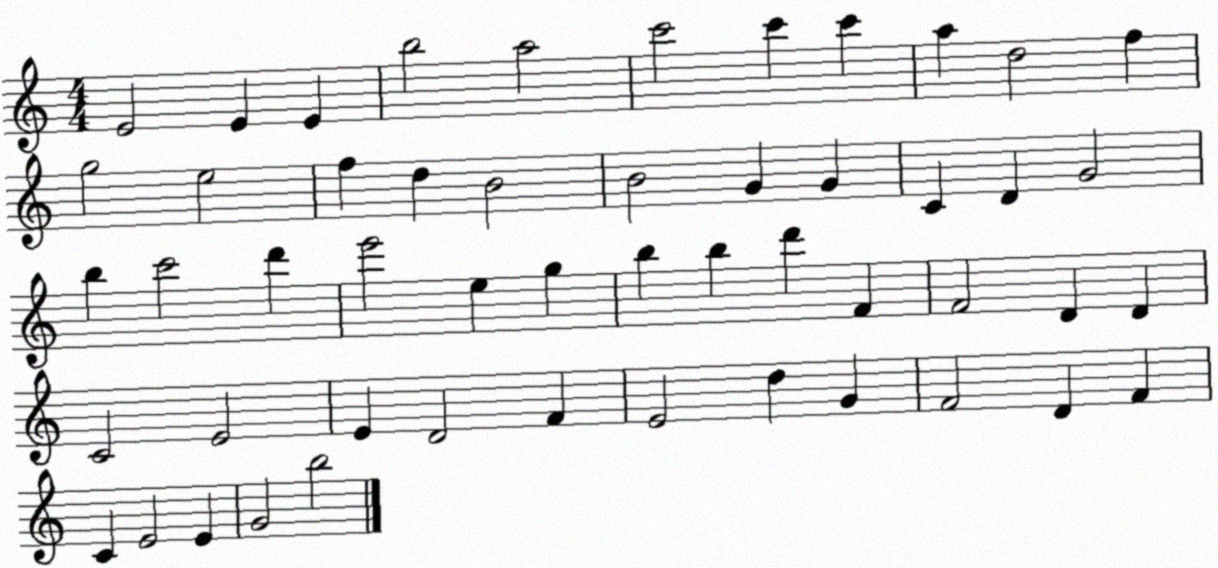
X:1
T:
M:4/4
L:1/8
K:C
E4 E2 E2 | b4 a4 | c'4 c'2 c'2 | a2 d4 f2 |
g4 e4 | f2 d2 B4 | B4 G2 G2 | C2 D2 G4 |
b2 c'4 d'2 | e'4 e2 g2 | b2 b2 d'2 F2 | F4 D2 D2 |
C4 E4 | E2 D4 F2 | E4 d2 G2 | F4 D2 F2 |
C2 E4 E2 | G4 b4 |]